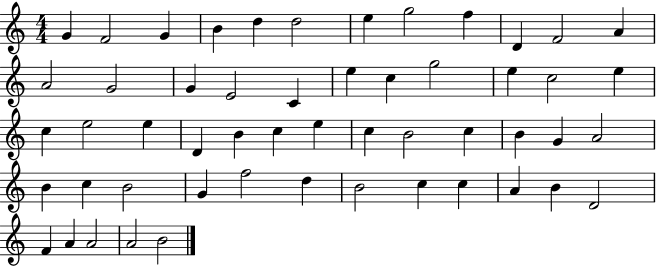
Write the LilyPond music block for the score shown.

{
  \clef treble
  \numericTimeSignature
  \time 4/4
  \key c \major
  g'4 f'2 g'4 | b'4 d''4 d''2 | e''4 g''2 f''4 | d'4 f'2 a'4 | \break a'2 g'2 | g'4 e'2 c'4 | e''4 c''4 g''2 | e''4 c''2 e''4 | \break c''4 e''2 e''4 | d'4 b'4 c''4 e''4 | c''4 b'2 c''4 | b'4 g'4 a'2 | \break b'4 c''4 b'2 | g'4 f''2 d''4 | b'2 c''4 c''4 | a'4 b'4 d'2 | \break f'4 a'4 a'2 | a'2 b'2 | \bar "|."
}